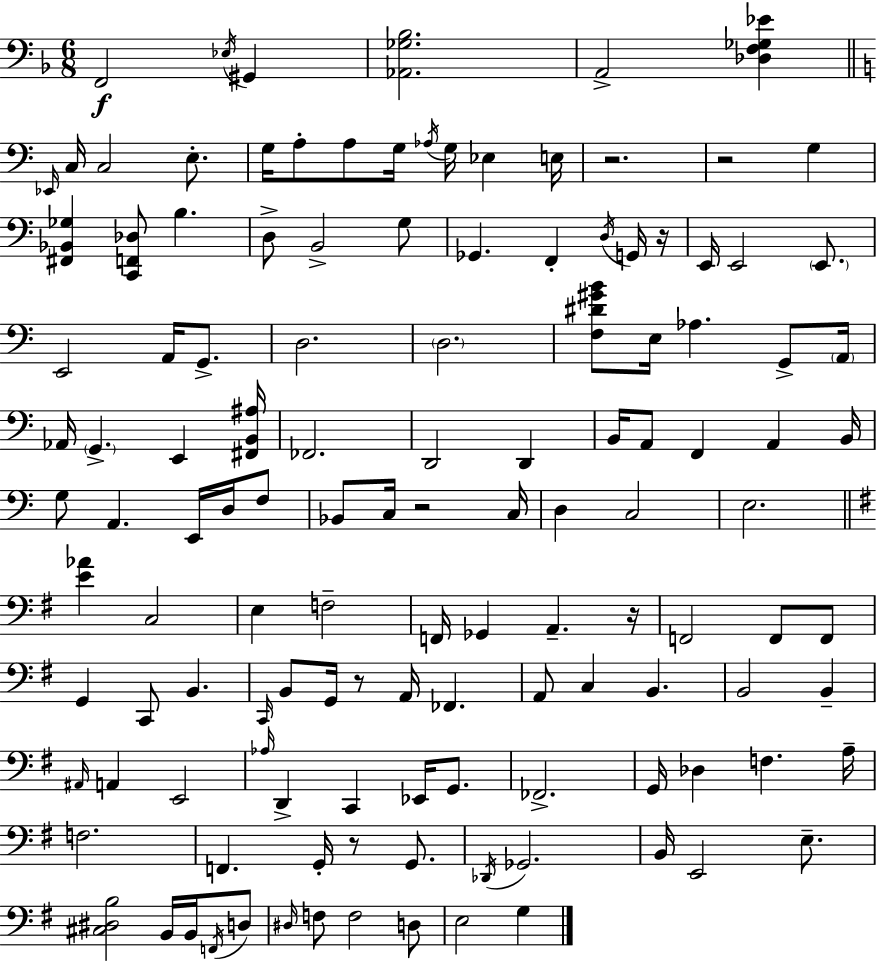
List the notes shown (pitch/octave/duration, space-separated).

F2/h {Eb3/s} G#2/q [Ab2,Gb3,Bb3]/h. A2/h [Db3,F3,Gb3,Eb4]/q {Eb2/s} C3/s C3/h E3/e. G3/s A3/e A3/e G3/s {Ab3/s} G3/s Eb3/q E3/s R/h. R/h G3/q [F#2,Bb2,Gb3]/q [C2,F2,Db3]/e B3/q. D3/e B2/h G3/e Gb2/q. F2/q {D3/s} G2/s R/s E2/s E2/h E2/e. E2/h A2/s G2/e. D3/h. D3/h. [F3,D#4,G#4,B4]/e E3/s Ab3/q. G2/e A2/s Ab2/s G2/q. E2/q [F#2,B2,A#3]/s Fb2/h. D2/h D2/q B2/s A2/e F2/q A2/q B2/s G3/e A2/q. E2/s D3/s F3/e Bb2/e C3/s R/h C3/s D3/q C3/h E3/h. [E4,Ab4]/q C3/h E3/q F3/h F2/s Gb2/q A2/q. R/s F2/h F2/e F2/e G2/q C2/e B2/q. {C2/s} B2/e G2/s R/e A2/s Fb2/q. A2/e C3/q B2/q. B2/h B2/q {A#2/s} A2/q E2/h {Ab3/s} D2/q C2/q Eb2/s G2/e. Fb2/h. G2/s Db3/q F3/q. A3/s F3/h. F2/q. G2/s R/e G2/e. {Db2/s} Gb2/h. B2/s E2/h E3/e. [C#3,D#3,B3]/h B2/s B2/s {F2/s} D3/e {D#3/s} F3/e F3/h D3/e E3/h G3/q